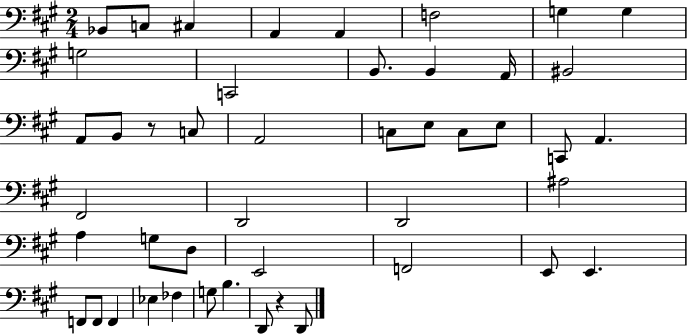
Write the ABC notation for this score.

X:1
T:
M:2/4
L:1/8
K:A clef=bass
_B,, =C, ^C,2 | A,,2 A,,2 | =F,4 | =G,2 =G,2 |
=G,4 | =C,,4 | B,,3/2 B,,2 A,,/2 | ^B,,4 |
A,, B,, z =C, | A,,4 | =C, E, =C, E, | =C,, A,,3 |
F,,4 | D,,4 | D,,4 | ^A,4 |
A,2 =G, D, | E,,4 | =F,,4 | E,, E,,3 |
=F,, =F,, =F,,2 | _E,2 _F,2 | =G, B,3 | D,, z2 D,, |]